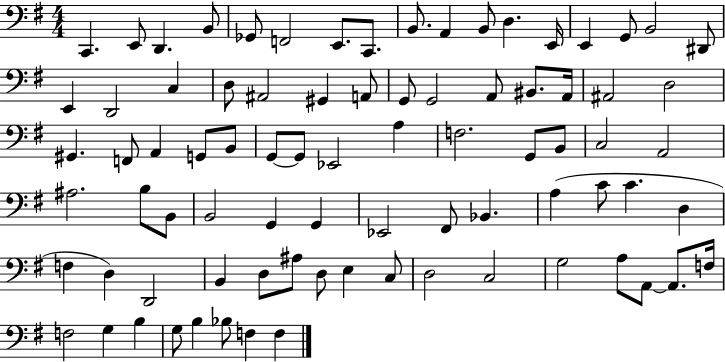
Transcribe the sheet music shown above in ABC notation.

X:1
T:
M:4/4
L:1/8
K:G clef=bass
C,,3 E,, D,,3 B,, | _G,, =F,,4 E,,3/2 C,,3/2 | B,,3/2 A,,2 B,, D,3 E,,/2 | E,,2 G,, B,,4 ^D,, |
E,,2 D,,4 C,2 | D, ^A,,4 ^G,,2 =A,, | G,, G,,4 A,, ^B,,3/2 A,,/2 | ^A,,4 D,4 |
^G,,3 =F,, A,,2 =G,, B,, | G,,- G,, _E,,4 A,2 | =F,6 G,, B,, | C,4 A,,4 |
^A,6 B, B,, | B,,4 G,,2 G,,2 | _E,,4 F,, _B,,3 | (A,2 C C3 D,2 |
=F,2 D,2) D,,4 | B,,2 D, ^A, D, E,2 C, | D,4 C,4 | G,4 A, A,,- A,,3/2 =F,/2 |
=F,4 G,2 B,2 | G, B,2 _B, =F,2 =F,2 |]